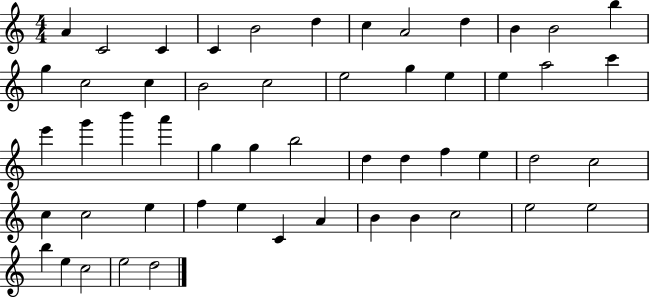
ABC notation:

X:1
T:
M:4/4
L:1/8
K:C
A2 C4 C2 | C2 B4 d2 | c2 A4 d2 | B2 B4 b2 |
g2 c4 c2 | B4 c4 | e4 g2 e2 | e2 a4 c'2 |
e'2 g'2 b'2 a'2 | g2 g2 b4 | d2 d2 f2 e2 | d4 c4 |
c2 c4 e2 | f2 e2 C2 A2 | B2 B2 c4 | e4 e4 |
b2 e2 c4 | e4 d4 |]